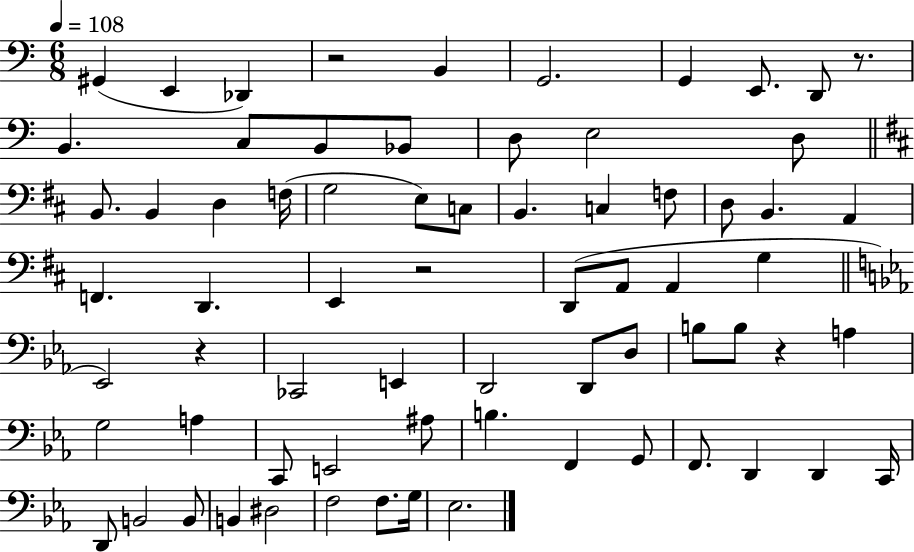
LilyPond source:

{
  \clef bass
  \numericTimeSignature
  \time 6/8
  \key c \major
  \tempo 4 = 108
  gis,4( e,4 des,4) | r2 b,4 | g,2. | g,4 e,8. d,8 r8. | \break b,4. c8 b,8 bes,8 | d8 e2 d8 | \bar "||" \break \key b \minor b,8. b,4 d4 f16( | g2 e8) c8 | b,4. c4 f8 | d8 b,4. a,4 | \break f,4. d,4. | e,4 r2 | d,8( a,8 a,4 g4 | \bar "||" \break \key ees \major ees,2) r4 | ces,2 e,4 | d,2 d,8 d8 | b8 b8 r4 a4 | \break g2 a4 | c,8 e,2 ais8 | b4. f,4 g,8 | f,8. d,4 d,4 c,16 | \break d,8 b,2 b,8 | b,4 dis2 | f2 f8. g16 | ees2. | \break \bar "|."
}